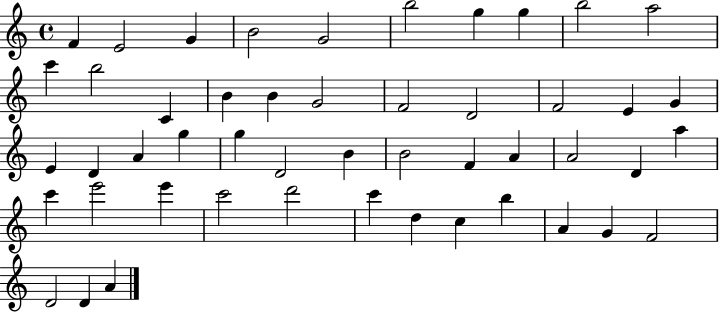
F4/q E4/h G4/q B4/h G4/h B5/h G5/q G5/q B5/h A5/h C6/q B5/h C4/q B4/q B4/q G4/h F4/h D4/h F4/h E4/q G4/q E4/q D4/q A4/q G5/q G5/q D4/h B4/q B4/h F4/q A4/q A4/h D4/q A5/q C6/q E6/h E6/q C6/h D6/h C6/q D5/q C5/q B5/q A4/q G4/q F4/h D4/h D4/q A4/q